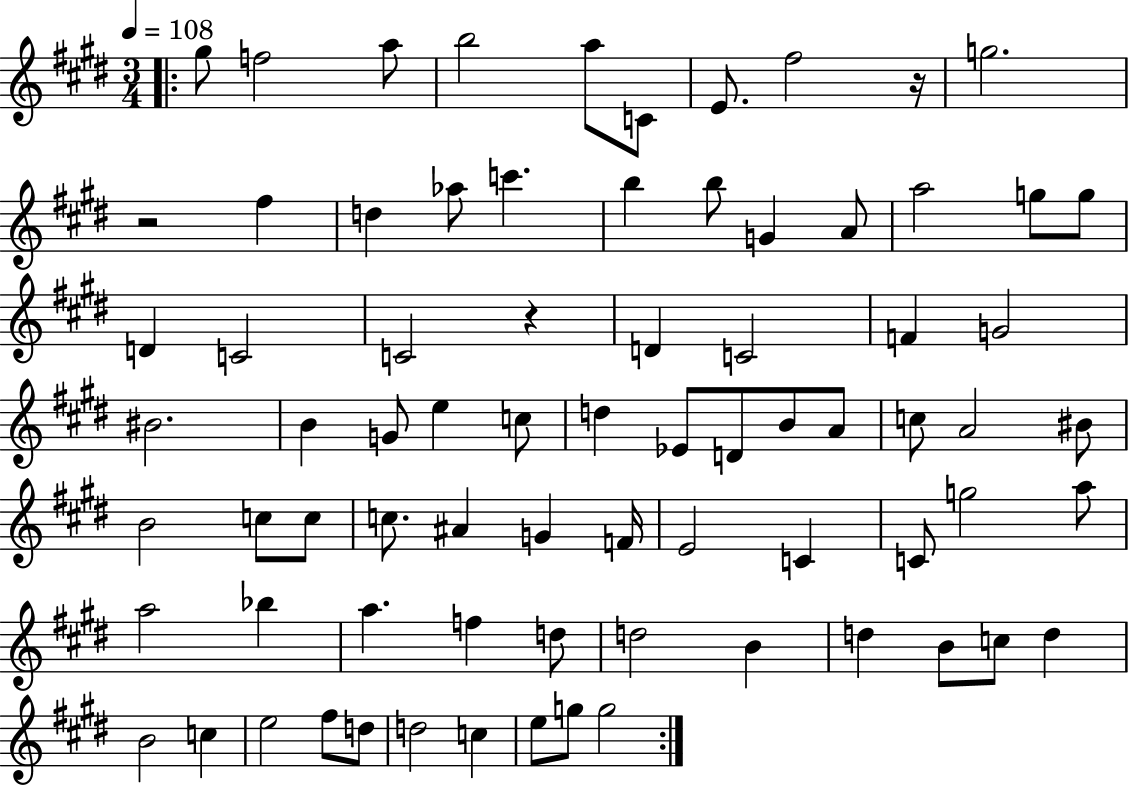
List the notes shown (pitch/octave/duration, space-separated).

G#5/e F5/h A5/e B5/h A5/e C4/e E4/e. F#5/h R/s G5/h. R/h F#5/q D5/q Ab5/e C6/q. B5/q B5/e G4/q A4/e A5/h G5/e G5/e D4/q C4/h C4/h R/q D4/q C4/h F4/q G4/h B#4/h. B4/q G4/e E5/q C5/e D5/q Eb4/e D4/e B4/e A4/e C5/e A4/h B#4/e B4/h C5/e C5/e C5/e. A#4/q G4/q F4/s E4/h C4/q C4/e G5/h A5/e A5/h Bb5/q A5/q. F5/q D5/e D5/h B4/q D5/q B4/e C5/e D5/q B4/h C5/q E5/h F#5/e D5/e D5/h C5/q E5/e G5/e G5/h